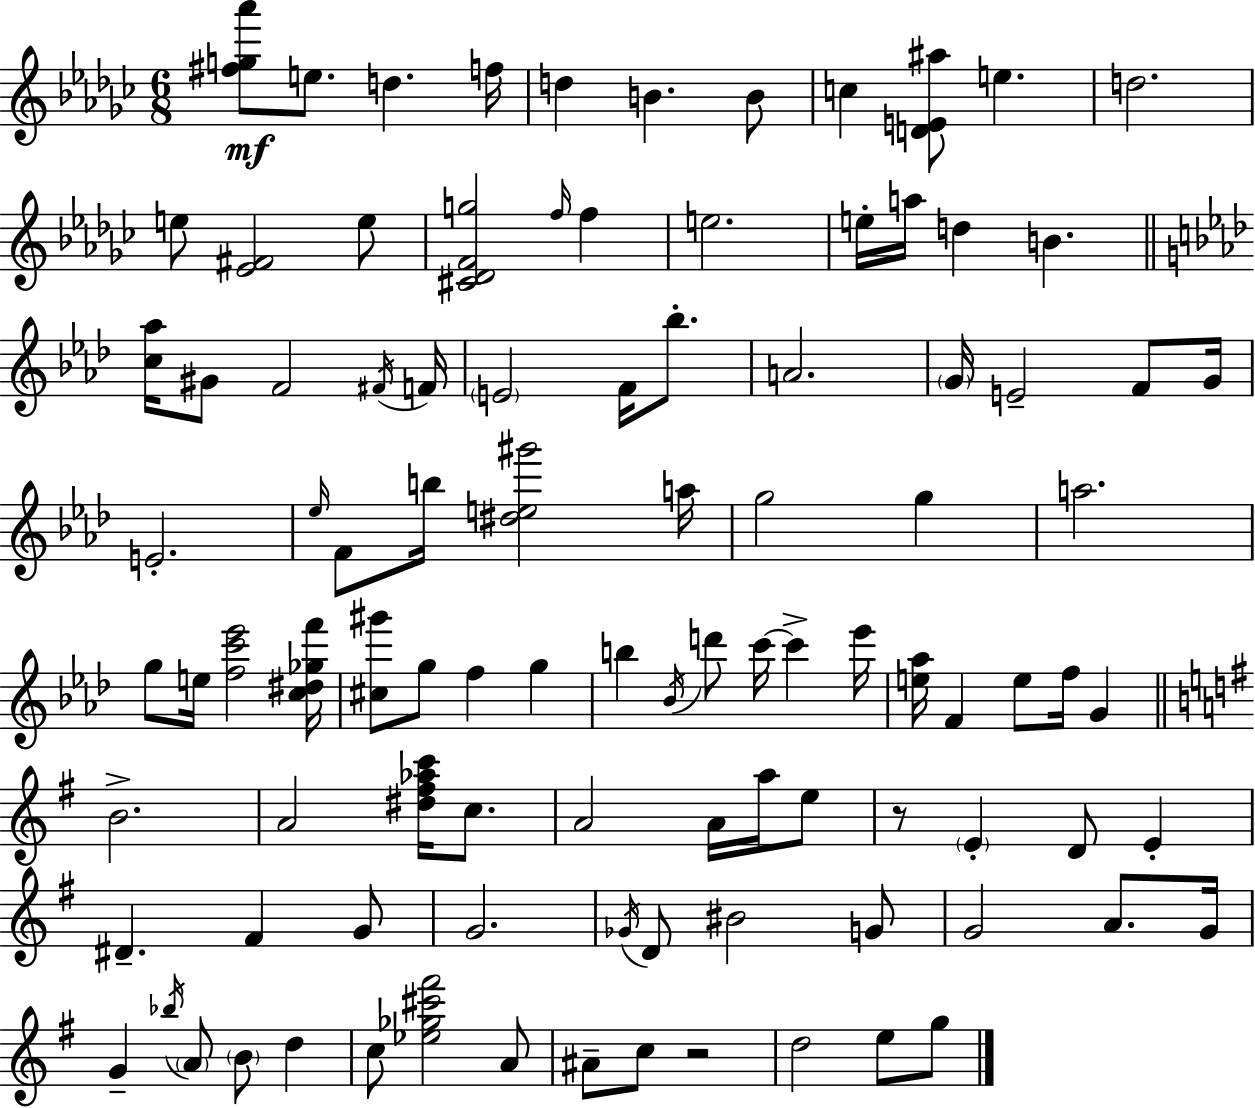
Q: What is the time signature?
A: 6/8